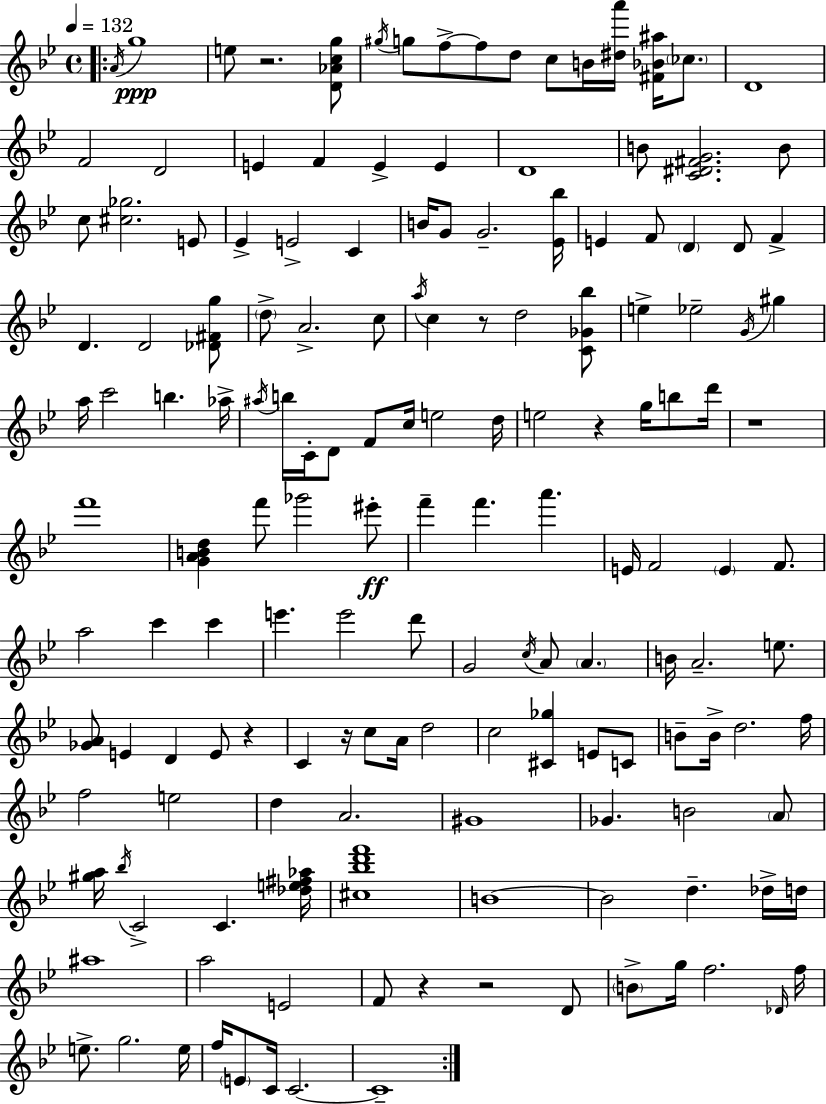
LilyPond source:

{
  \clef treble
  \time 4/4
  \defaultTimeSignature
  \key g \minor
  \tempo 4 = 132
  \repeat volta 2 { \bar ".|:" \acciaccatura { a'16 }\ppp g''1 | e''8 r2. <d' aes' c'' g''>8 | \acciaccatura { gis''16 } g''8 f''8->~ f''8 d''8 c''8 b'16 <dis'' a'''>16 <fis' bes' ais''>16 \parenthesize ces''8. | d'1 | \break f'2 d'2 | e'4 f'4 e'4-> e'4 | d'1 | b'8 <c' dis' fis' g'>2. b'8 | \break c''8 <cis'' ges''>2. e'8 | ees'4-> e'2-> c'4 | b'16 g'8 g'2.-- <ees' bes''>16 | e'4 f'8 \parenthesize d'4 d'8 f'4-> | \break d'4. d'2 <des' fis' g''>8 | \parenthesize d''8-> a'2.-> c''8 | \acciaccatura { a''16 } c''4 r8 d''2 <c' ges' bes''>8 | e''4-> ees''2-- \acciaccatura { g'16 } gis''4 | \break a''16 c'''2 b''4. aes''16-> | \acciaccatura { ais''16 } b''16 c'16-. d'8 f'8 c''16 e''2 d''16 | e''2 r4 g''16 b''8 d'''16 | r1 | \break f'''1 | <g' a' b' d''>4 f'''8 ges'''2 eis'''8-.\ff | f'''4-- f'''4. a'''4. | e'16 f'2 \parenthesize e'4 f'8. | \break a''2 c'''4 c'''4 | e'''4. e'''2 d'''8 | g'2 \acciaccatura { c''16 } a'8 \parenthesize a'4. | b'16 a'2.-- e''8. | \break <ges' a'>8 e'4 d'4 e'8 r4 | c'4 r16 c''8 a'16 d''2 | c''2 <cis' ges''>4 e'8 c'8 | b'8-- b'16-> d''2. f''16 | \break f''2 e''2 | d''4 a'2. | gis'1 | ges'4. b'2 \parenthesize a'8 | \break <gis'' a''>16 \acciaccatura { bes''16 } c'2-> c'4. <des'' e'' fis'' aes''>16 | <cis'' bes'' d''' f'''>1 | b'1~ | b'2 d''4.-- des''16-> d''16 | \break ais''1 | a''2 e'2 | f'8 r4 r2 d'8 | \parenthesize b'8-> g''16 f''2. \grace { des'16 } f''16 | \break e''8.-> g''2. e''16 | f''16 \parenthesize e'8 c'16 c'2.~ | c'1-- | }
}